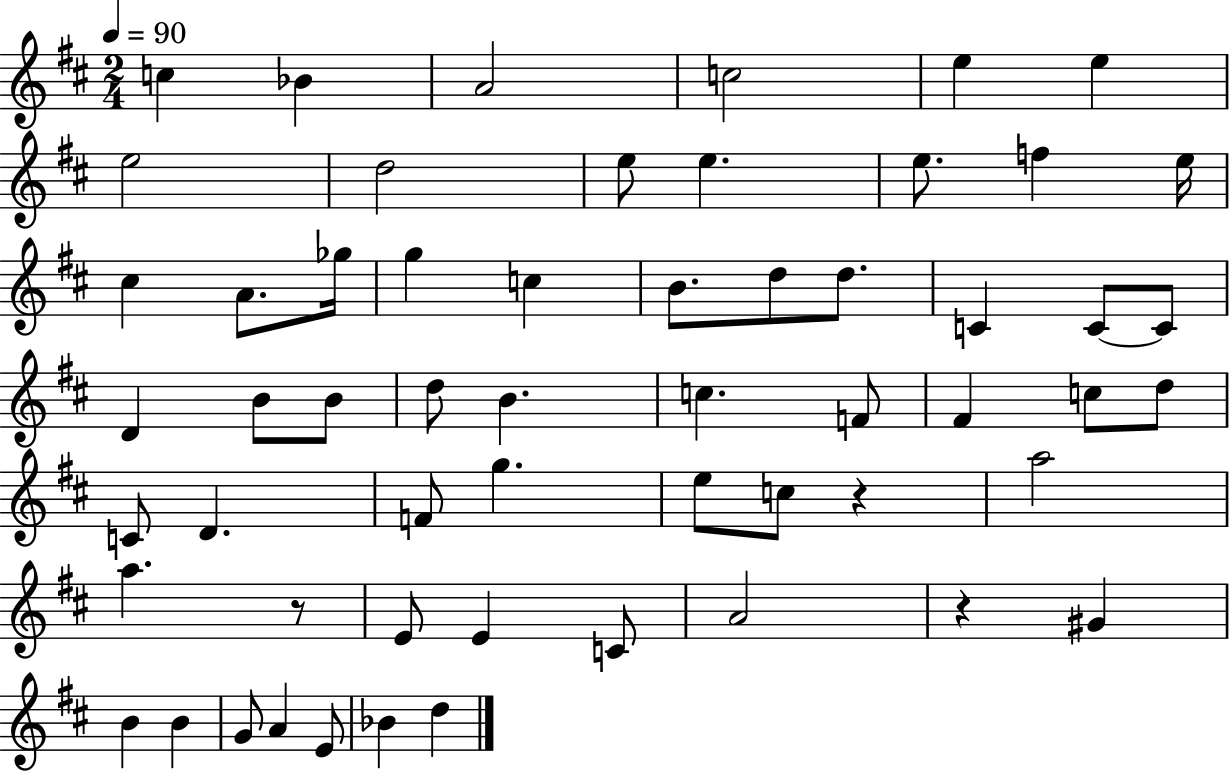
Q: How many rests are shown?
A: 3